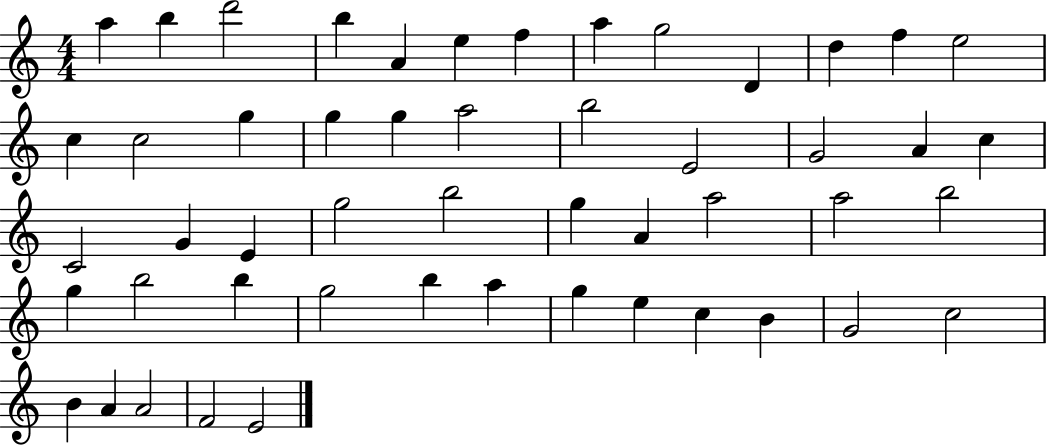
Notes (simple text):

A5/q B5/q D6/h B5/q A4/q E5/q F5/q A5/q G5/h D4/q D5/q F5/q E5/h C5/q C5/h G5/q G5/q G5/q A5/h B5/h E4/h G4/h A4/q C5/q C4/h G4/q E4/q G5/h B5/h G5/q A4/q A5/h A5/h B5/h G5/q B5/h B5/q G5/h B5/q A5/q G5/q E5/q C5/q B4/q G4/h C5/h B4/q A4/q A4/h F4/h E4/h